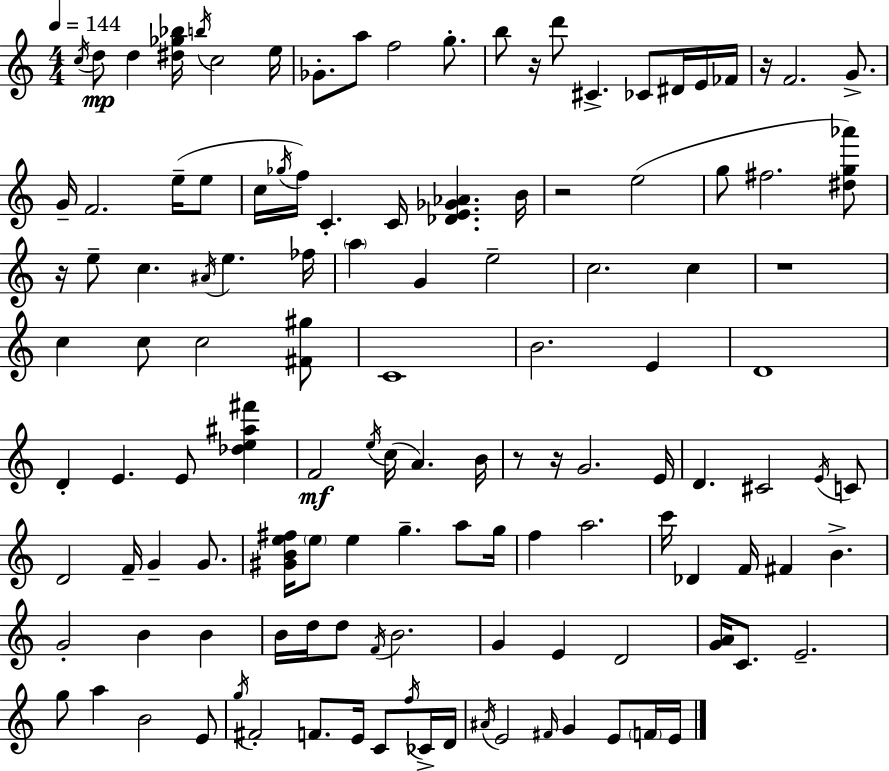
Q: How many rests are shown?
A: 7